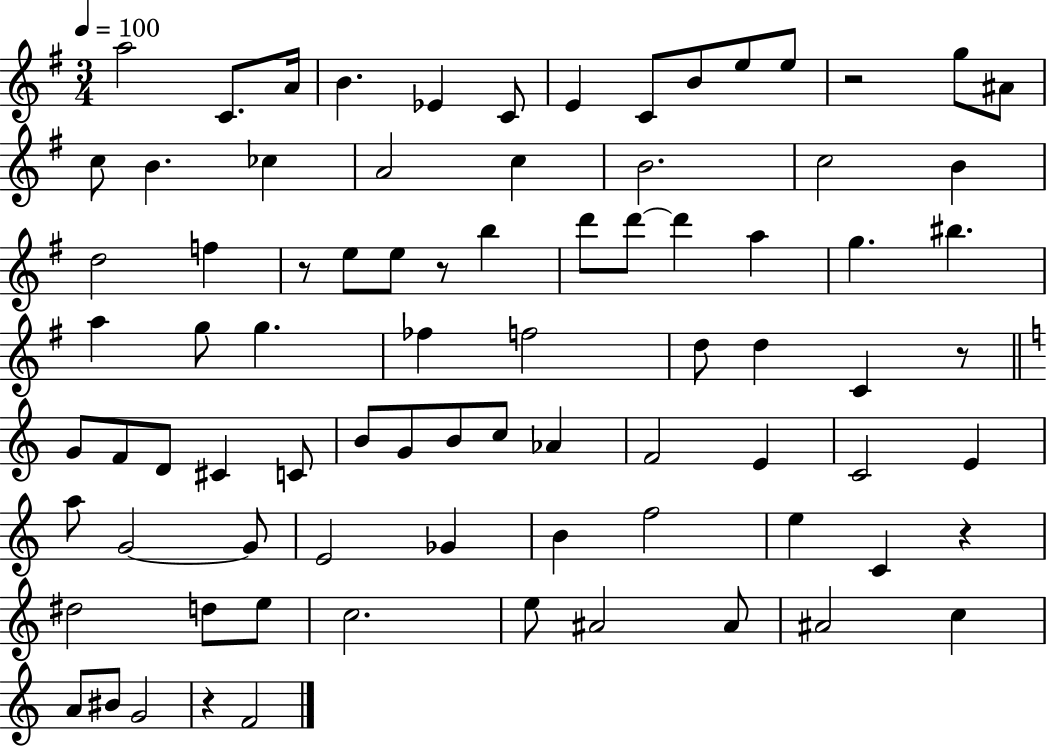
X:1
T:
M:3/4
L:1/8
Q:1/4=100
K:G
a4 C3/2 A/2 | B3 _E2 C | E2 C B e e | z4 g ^A |
c B3 _c2 | A4 c2 | B6 | c4 B2 |
d4 =f2 | z e e z b2 | d' d'- d'2 a2 | g3 ^b3 |
a2 g g3 | _f2 =f4 | d d2 C2 z ||
K:Am
G F D ^C2 =C | B G B c _A2 | F4 E2 | C4 E2 |
a G4- G | E4 _G2 | B2 f4 | e2 C2 z2 |
^d4 =d e | c6 | e ^A4 ^A | ^A4 c2 |
A ^B G4 | z2 F4 |]